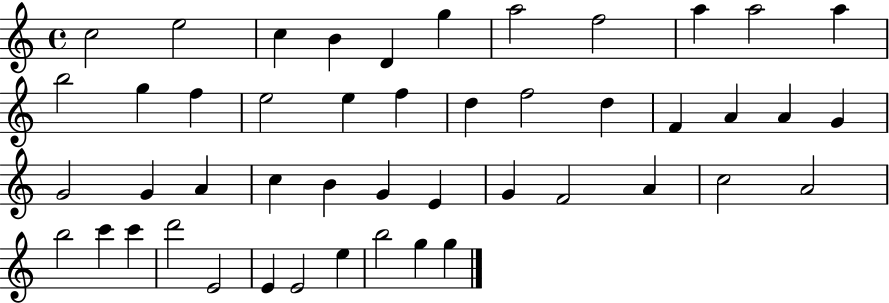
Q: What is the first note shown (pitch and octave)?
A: C5